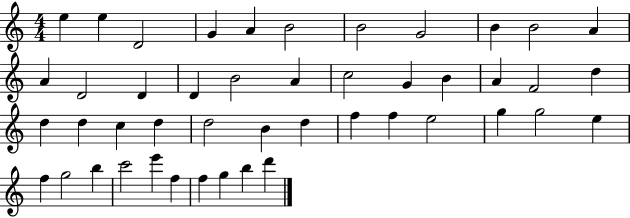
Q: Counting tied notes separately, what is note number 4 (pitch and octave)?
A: G4